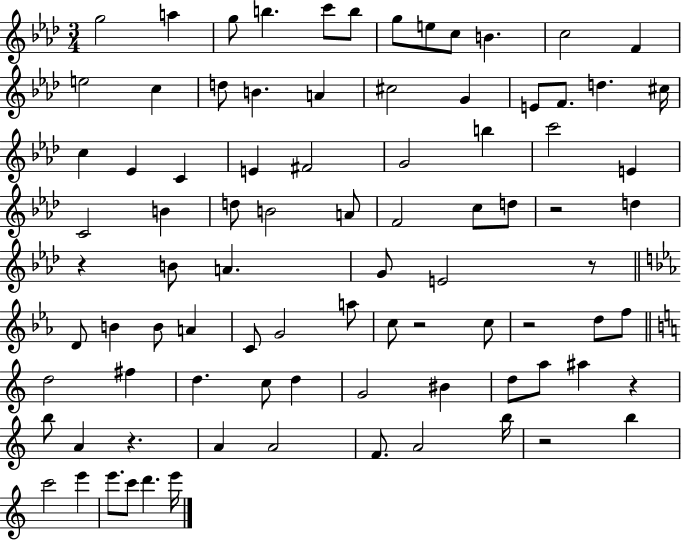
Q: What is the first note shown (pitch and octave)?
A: G5